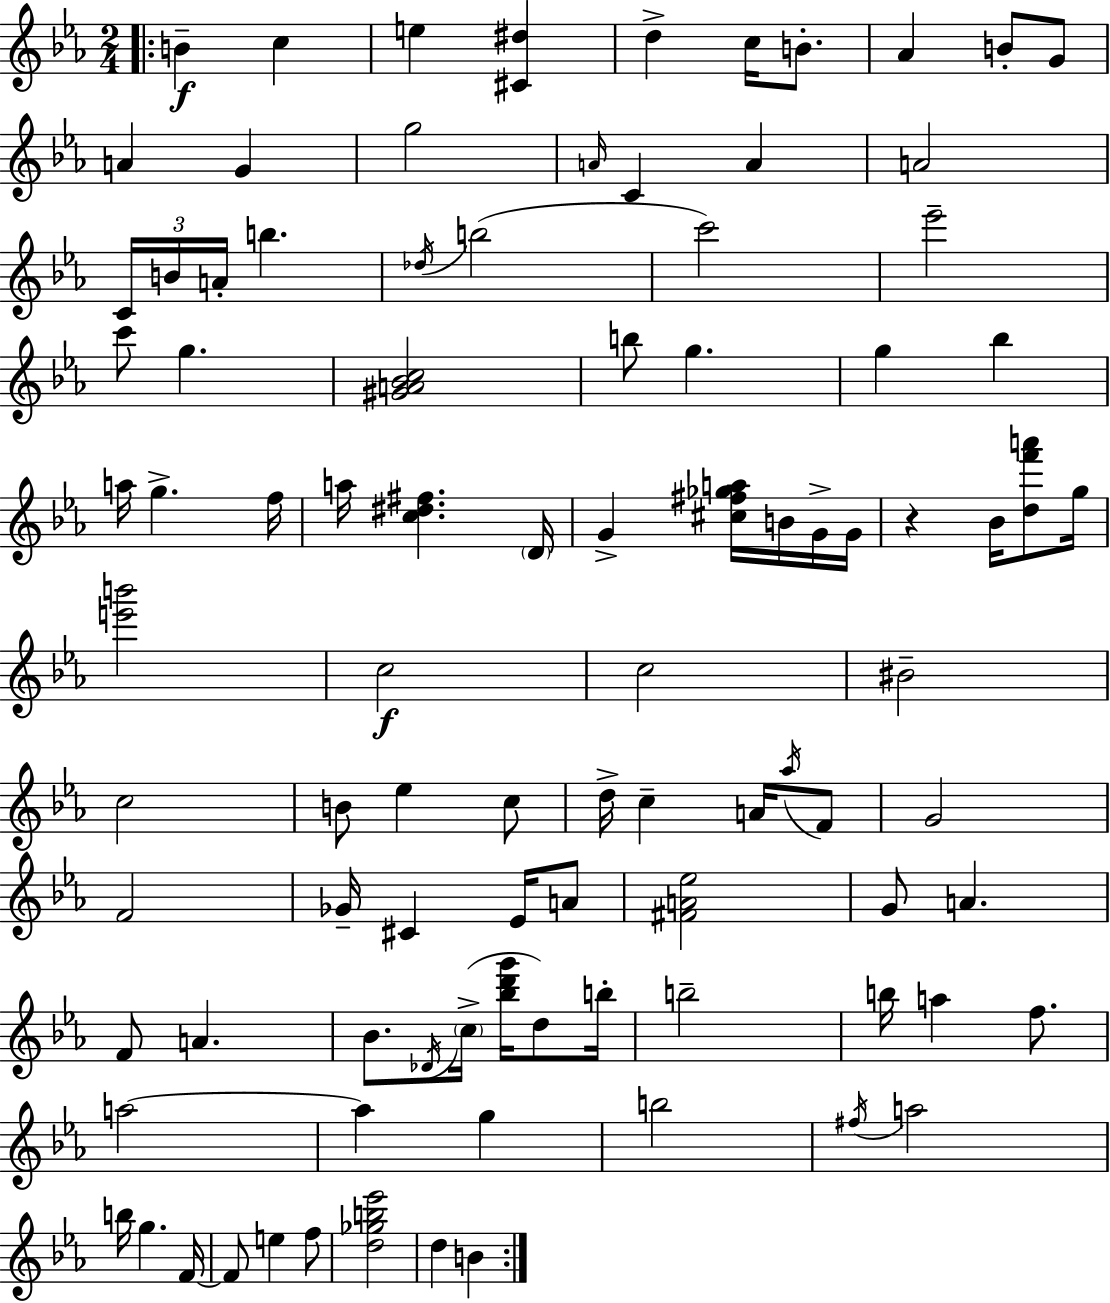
B4/q C5/q E5/q [C#4,D#5]/q D5/q C5/s B4/e. Ab4/q B4/e G4/e A4/q G4/q G5/h {A4/s} C4/q A4/q A4/h 3(C4/s B4/s A4/s) B5/q. {Db5/s} B5/h C6/h Eb6/h C6/e G5/q. [G#4,A4,Bb4,C5]/h B5/e G5/q. G5/q Bb5/q A5/s G5/q. F5/s A5/s [C5,D#5,F#5]/q. D4/s G4/q [C#5,F#5,Gb5,A5]/s B4/s G4/s G4/s R/q Bb4/s [D5,F6,A6]/e G5/s [E6,B6]/h C5/h C5/h B#4/h C5/h B4/e Eb5/q C5/e D5/s C5/q A4/s {Ab5/s} F4/e G4/h F4/h Gb4/s C#4/q Eb4/s A4/e [F#4,A4,Eb5]/h G4/e A4/q. F4/e A4/q. Bb4/e. {Db4/s} C5/s [Bb5,D6,G6]/s D5/e B5/s B5/h B5/s A5/q F5/e. A5/h A5/q G5/q B5/h {F#5/s} A5/h B5/s G5/q. F4/s F4/e E5/q F5/e [D5,Gb5,B5,Eb6]/h D5/q B4/q